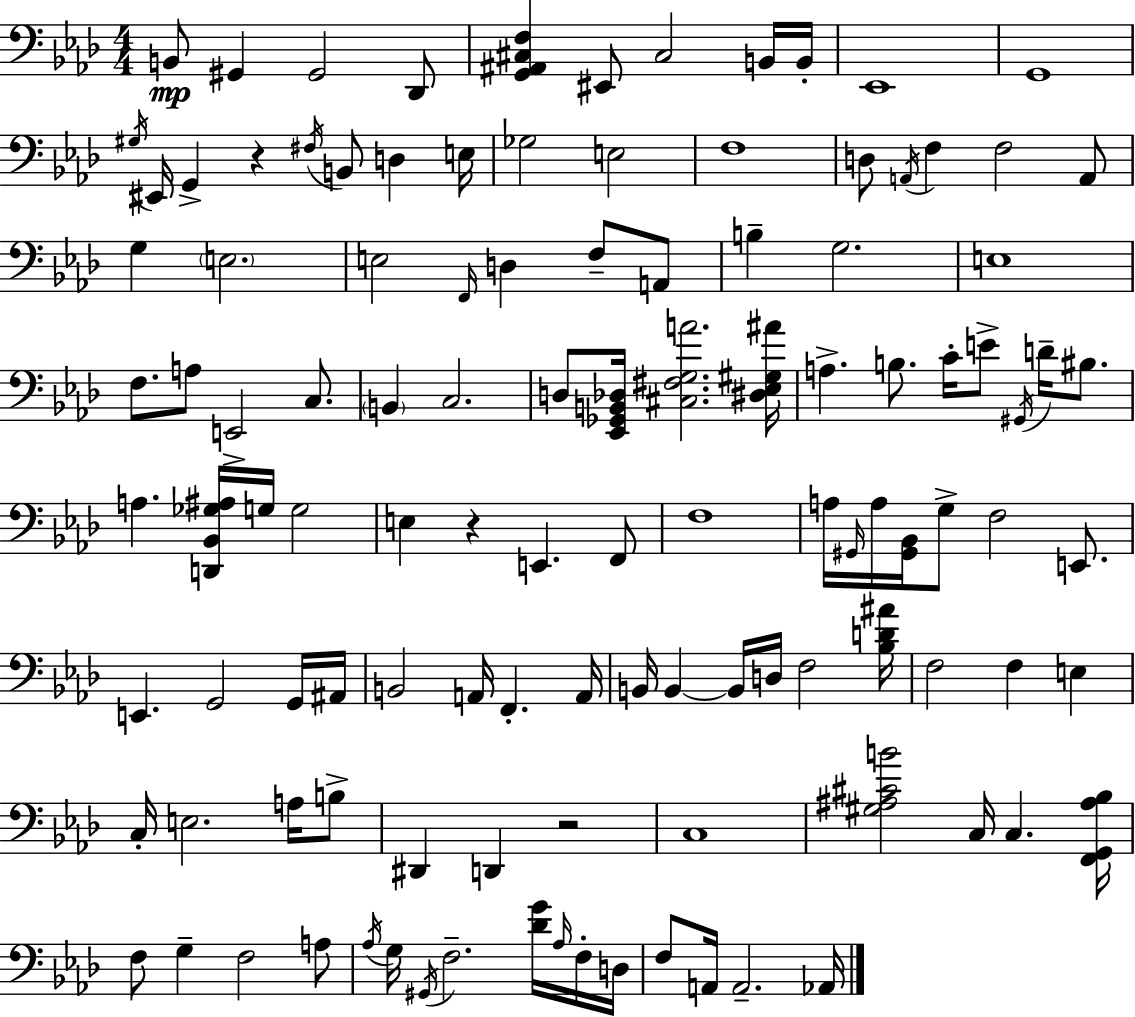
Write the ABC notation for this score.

X:1
T:
M:4/4
L:1/8
K:Fm clef=bass
!mp!=B,, ^G,,2 ^G,,4 D,, | [G,,^A,,^C,F,]2 ^E,, ^C,4 =B,,/2 .=B,,/2 | E,,8 | G,,8 |
{/^G,/2} ^E,,/2 !accent!=G,,2 z2 {/^F,/2} =B,, =D,2 =E,/2 | _G,4 =E,4 | F,8 | =D, {/=A,,/2} F,2 F,4 =A,, |
G,2 =E,6 | =E,4 {F,,/2} =D,2 !tenuto!F, =A,, | !tenuto!=B,2 G,6 | =E,8 |
F,3/2 =A, !accent!=E,,4 C,3/2 | =B,,2 C,6 | =D, [E,,_G,,=B,,_D,]/2 [^C,^F,=G,=A]6 [^D,E,^G,^A]/2 | !accent!=A,3 =B,3/2 .C/2 !accent!=E {/^G,,/2} !tenuto!=D/2 ^B,3/2 |
=A,3 [=D,,B,,_G,^A,]/2 =G,/2 =G,4 | =E,2 z2 =E,,3 F,, | F,8 | =A,/2 {^G,,/2} =A,/2 [^G,,B,,]/2 !accent!=G, F,4 =E,,3/2 |
=E,,3 G,,4 G,,/2 ^A,,/2 | =B,,4 =A,,/2 .F,,3 =A,,/2 | =B,,/2 =B,,2- =B,,/2 =D,/2 F,4 [_B,=D^A]/2 | F,4 F,2 =E,2 |
.C,/2 =E,6 =A,/2 !accent!=B, | ^D,,2 =D,,2 z4 | C,8 | [^G,^A,^C=B]4 =C,/2 =C,3 [F,,=G,,^A,_B,]/2 |
F, !tenuto!G,2 F,4 =A, | {/A,/2} G,/2 {/^G,,/2} !tenuto!F,6 [D=G]/2 {A,/2} .F,/2 =D,/2 | F, =A,,/2 !tenuto!=A,,6 _A,,/2 |]